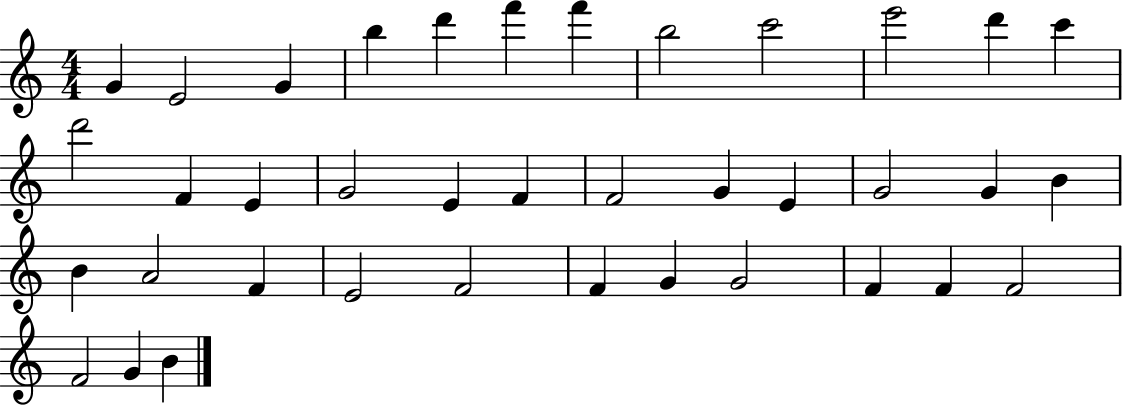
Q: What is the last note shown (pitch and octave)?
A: B4